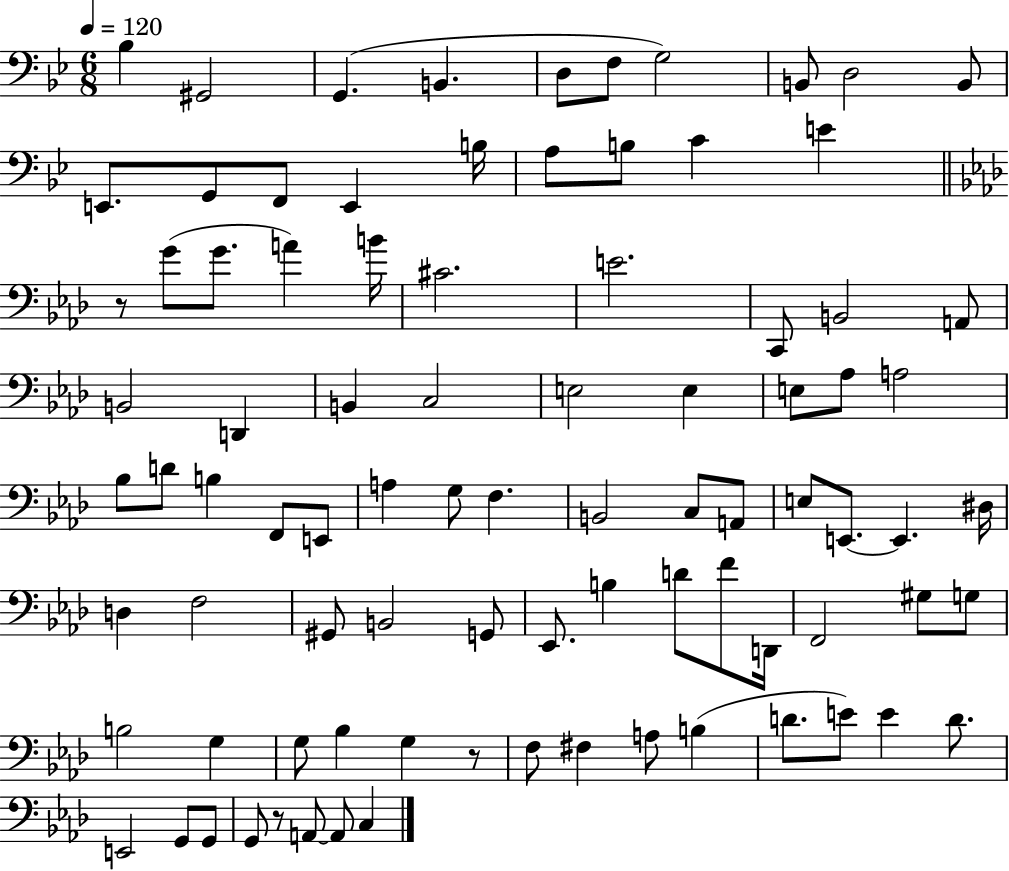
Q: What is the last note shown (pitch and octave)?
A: C3